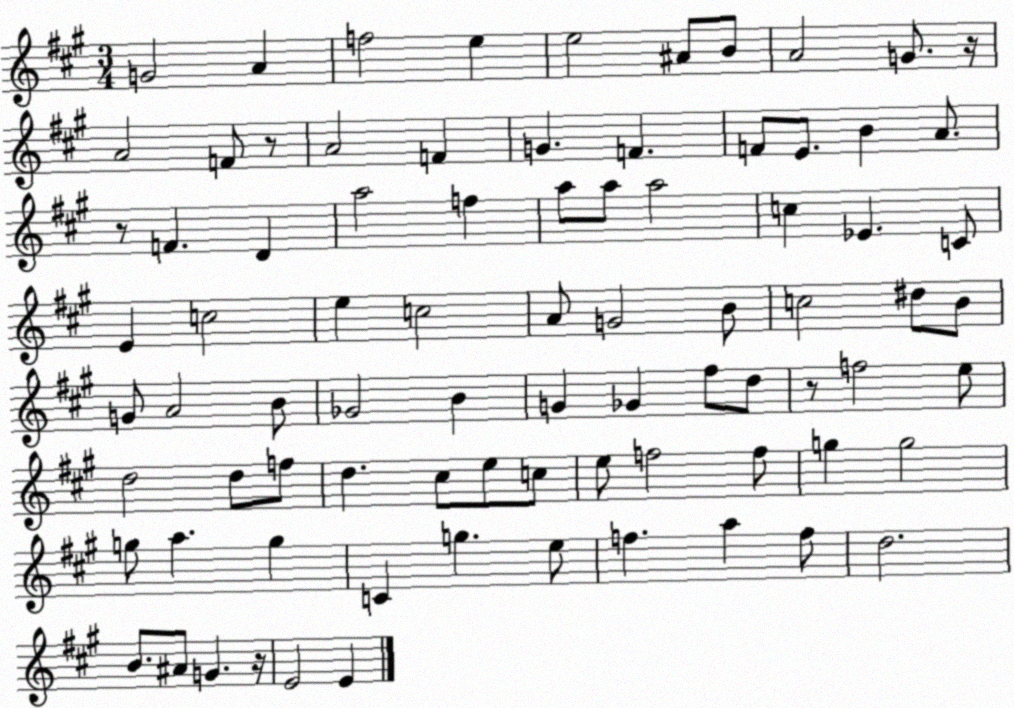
X:1
T:
M:3/4
L:1/8
K:A
=G4 A2 | =f4 e2 | e4 ^A B | A4 =G3/2 z/2 |
A4 =F z | A4 =F2 | =G3 =F3 | =F E3/2 B2 A3/2 |
z =F3 D2 | a4 =f2 | a a a4 | =c2 _E3 =C |
E2 =c4 | e2 =c4 | A =G4 B | =c4 ^d B |
=G A4 B | _G4 B2 | =G2 _G2 f d | z =f4 e |
d4 d =f | d3 c e =c | e =f4 =f | =g2 =g4 |
=g a3 =g2 | =C2 =g3 e | =f3 a2 =f | d6 |
B3/2 ^A =G3 z/2 | E4 E2 |]